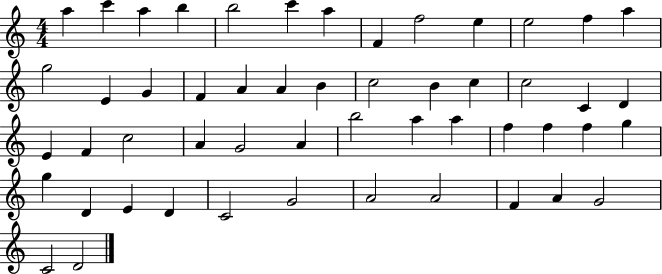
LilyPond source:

{
  \clef treble
  \numericTimeSignature
  \time 4/4
  \key c \major
  a''4 c'''4 a''4 b''4 | b''2 c'''4 a''4 | f'4 f''2 e''4 | e''2 f''4 a''4 | \break g''2 e'4 g'4 | f'4 a'4 a'4 b'4 | c''2 b'4 c''4 | c''2 c'4 d'4 | \break e'4 f'4 c''2 | a'4 g'2 a'4 | b''2 a''4 a''4 | f''4 f''4 f''4 g''4 | \break g''4 d'4 e'4 d'4 | c'2 g'2 | a'2 a'2 | f'4 a'4 g'2 | \break c'2 d'2 | \bar "|."
}